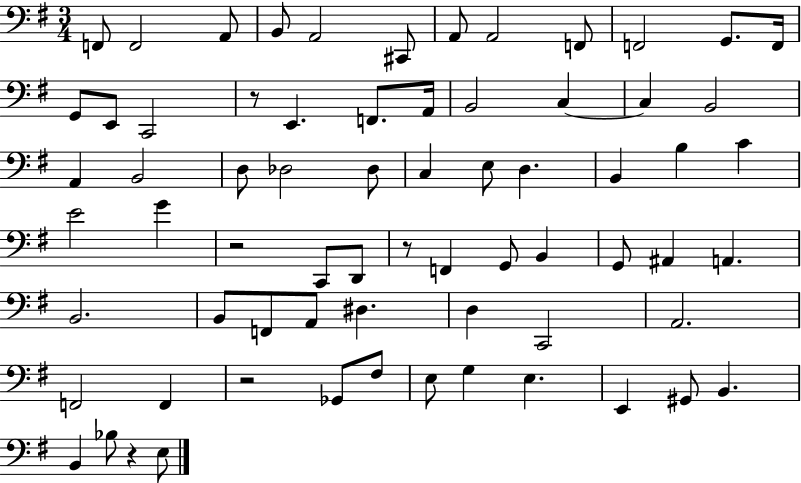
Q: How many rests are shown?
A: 5